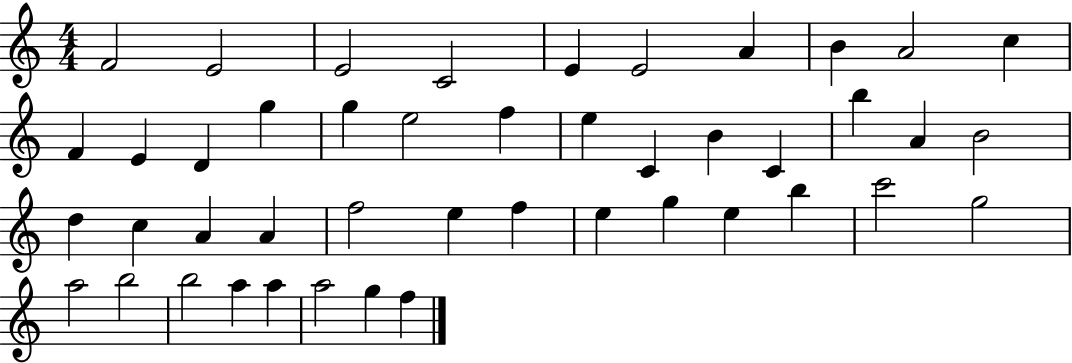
X:1
T:
M:4/4
L:1/8
K:C
F4 E4 | E4 C4 | E2 E4 A2 | B2 A4 c2 |
F2 E2 D2 g2 | g2 e4 f2 | e2 C2 B2 C2 | b2 A2 B4 |
d2 c2 A2 A2 | f4 e2 f2 | e2 g2 e2 b2 | c'4 g4 |
a4 b4 | b4 a2 a2 | a4 g2 f2 |]